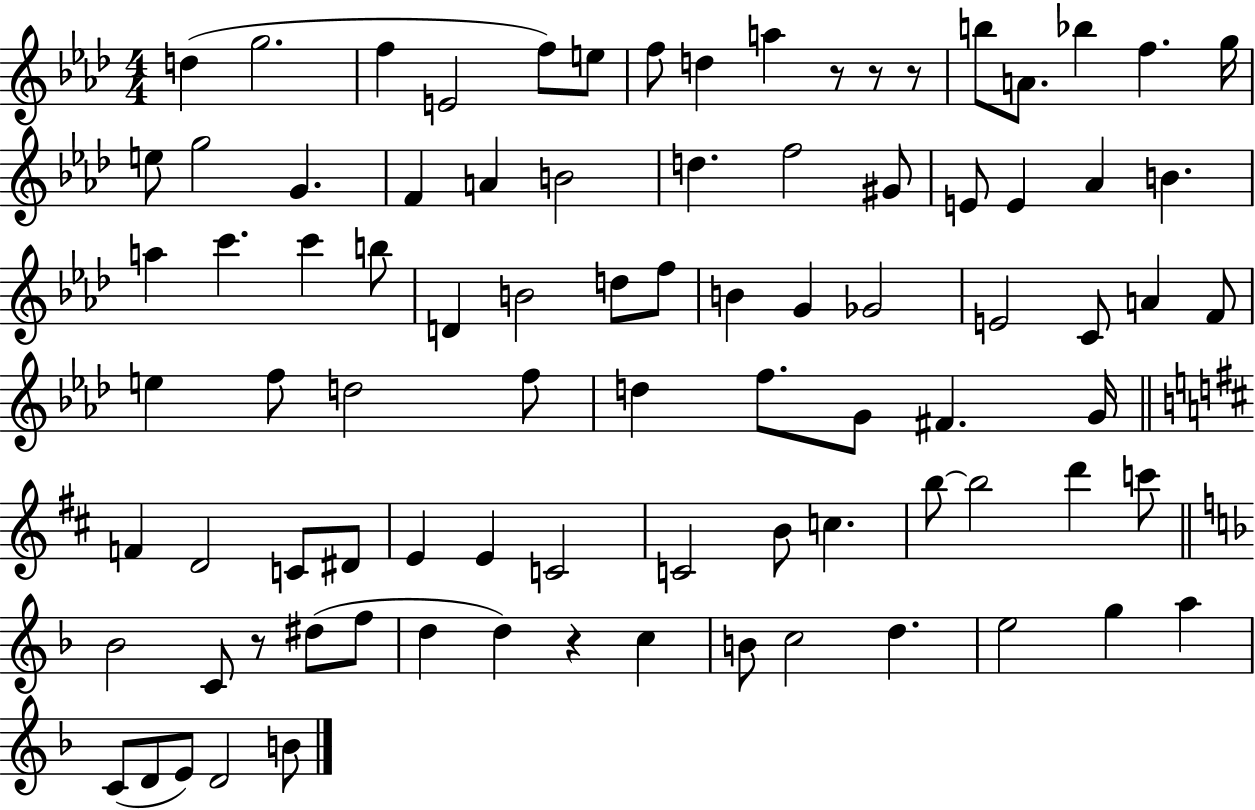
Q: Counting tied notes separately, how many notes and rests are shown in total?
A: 88